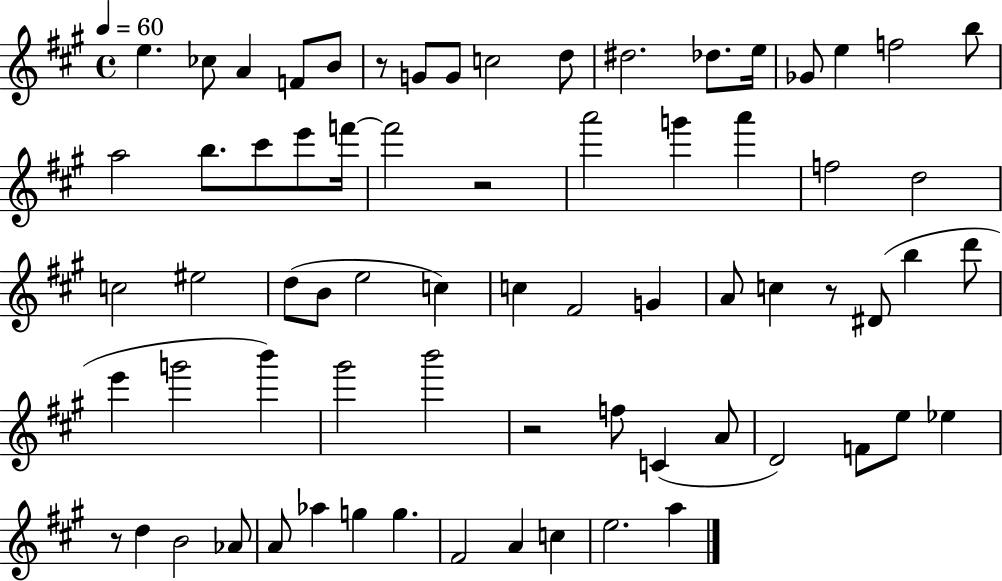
E5/q. Cb5/e A4/q F4/e B4/e R/e G4/e G4/e C5/h D5/e D#5/h. Db5/e. E5/s Gb4/e E5/q F5/h B5/e A5/h B5/e. C#6/e E6/e F6/s F6/h R/h A6/h G6/q A6/q F5/h D5/h C5/h E#5/h D5/e B4/e E5/h C5/q C5/q F#4/h G4/q A4/e C5/q R/e D#4/e B5/q D6/e E6/q G6/h B6/q G#6/h B6/h R/h F5/e C4/q A4/e D4/h F4/e E5/e Eb5/q R/e D5/q B4/h Ab4/e A4/e Ab5/q G5/q G5/q. F#4/h A4/q C5/q E5/h. A5/q